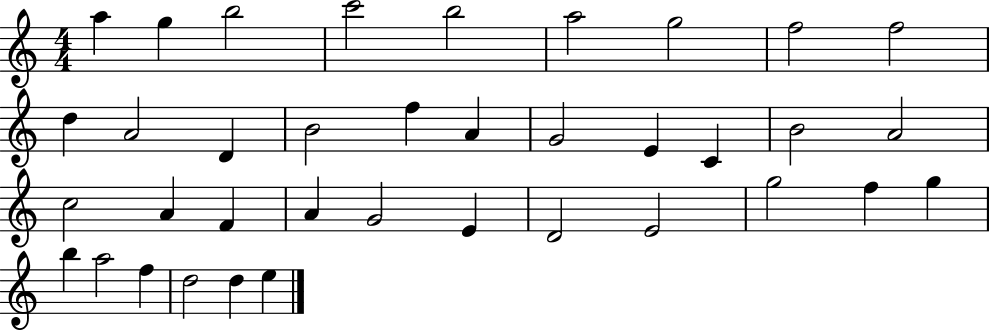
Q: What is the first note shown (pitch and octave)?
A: A5